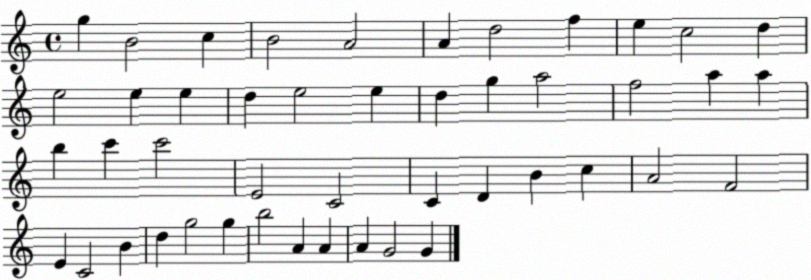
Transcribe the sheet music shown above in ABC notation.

X:1
T:
M:C
L:1/8
K:C
g2 B4 c2 | B4 A4 | A2 d4 f2 | e2 c4 d2 |
e4 e2 e2 | d2 e4 e2 | d2 g2 a4 | f4 a2 a2 |
b2 c'2 c'4 | E4 C4 | C2 D2 B2 c2 | A4 F4 |
E2 C4 B2 | d2 g4 g2 | b4 A2 A2 | A2 G4 G2 |]